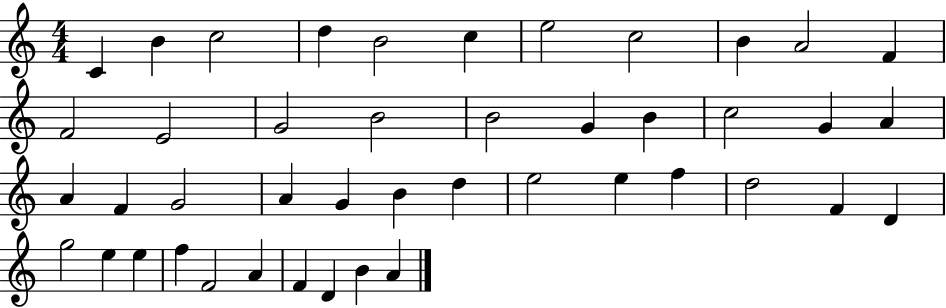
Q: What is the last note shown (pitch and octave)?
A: A4